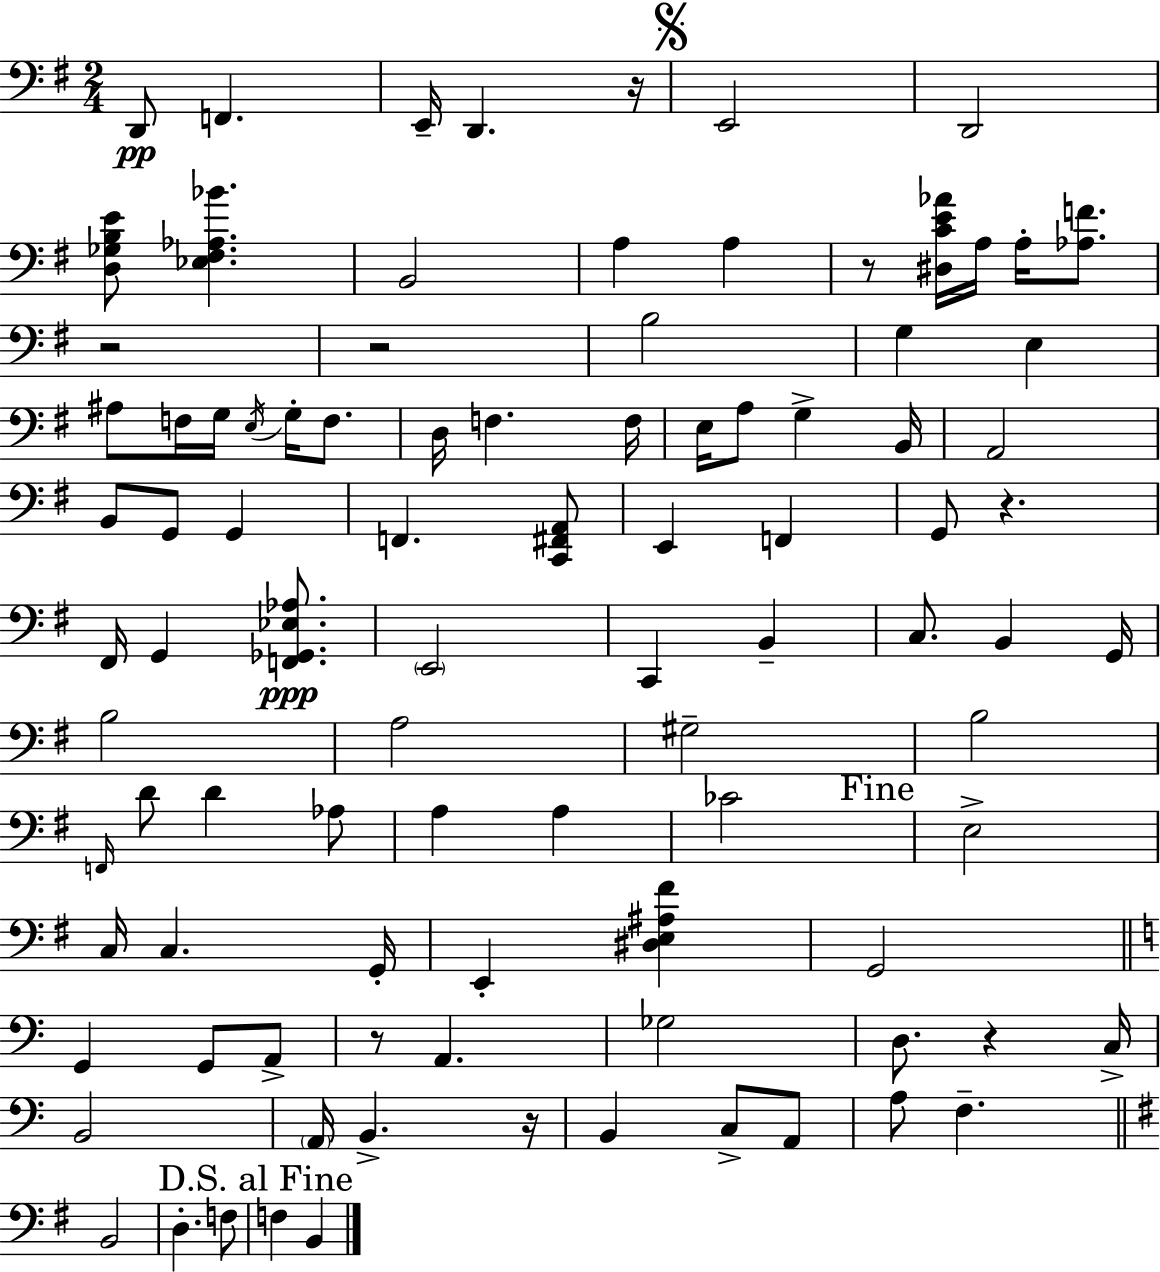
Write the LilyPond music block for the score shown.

{
  \clef bass
  \numericTimeSignature
  \time 2/4
  \key g \major
  d,8\pp f,4. | e,16-- d,4. r16 | \mark \markup { \musicglyph "scripts.segno" } e,2 | d,2 | \break <d ges b e'>8 <ees fis aes bes'>4. | b,2 | a4 a4 | r8 <dis c' e' aes'>16 a16 a16-. <aes f'>8. | \break r2 | r2 | b2 | g4 e4 | \break ais8 f16 g16 \acciaccatura { e16 } g16-. f8. | d16 f4. f16 | e16 a8 g4-> b,16 | a,2 | \break b,8 g,8 g,4 | f,4. <c, fis, a,>8 | e,4 f,4 | g,8 r4. | \break fis,16 g,4 <f, ges, ees aes>8.\ppp | \parenthesize e,2 | c,4 b,4-- | c8. b,4 g,16 | \break b2 | a2 | gis2-- | b2 | \break \grace { f,16 } d'8 d'4 aes8 | a4 a4 | ces'2 | \once \override Score.RehearsalMark.break-visibility = #begin-of-line-invisible \once \override Score.RehearsalMark.self-alignment-X = #RIGHT \mark "Fine" e2-> | \break c16 c4. g,16-. | e,4-. <dis e ais fis'>4 | g,2 | \bar "||" \break \key a \minor g,4 g,8 a,8-> | r8 a,4. | ges2 | d8. r4 c16-> | \break b,2 | \parenthesize a,16 b,4.-> r16 | b,4 c8-> a,8 | a8 f4.-- | \break \bar "||" \break \key e \minor b,2 | d4.-. f8 | f4 b,4 | \once \override Score.RehearsalMark.break-visibility = #begin-of-line-invisible \once \override Score.RehearsalMark.self-alignment-X = #RIGHT \mark "D.S. al Fine" \bar "|."
}